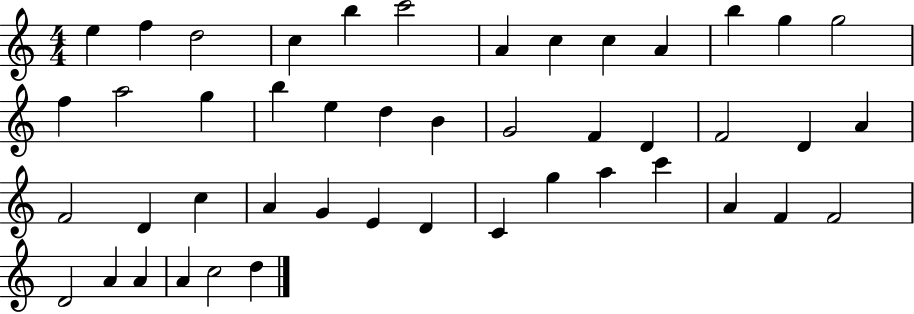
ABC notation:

X:1
T:
M:4/4
L:1/8
K:C
e2 f2 d4 | c2 b2 c'4 | A2 c2 c2 A2 | b2 g2 g4 |
f2 a4 g2 | b2 e2 d2 B2 | G4 F2 D2 | F4 D2 A2 |
F4 D2 c2 | A2 G2 E2 D2 | C2 g2 a2 c'2 | A2 F2 F4 |
D4 A2 A2 | A2 c4 d2 |]